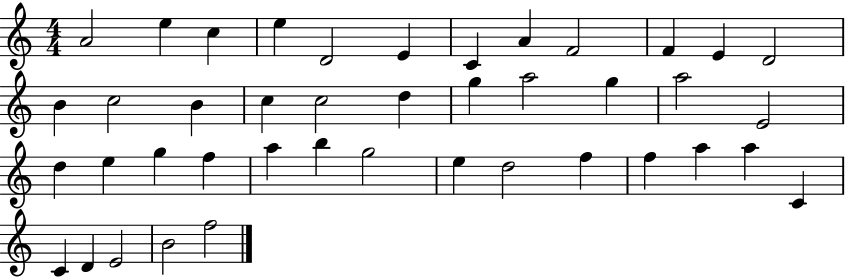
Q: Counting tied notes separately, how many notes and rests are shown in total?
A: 42